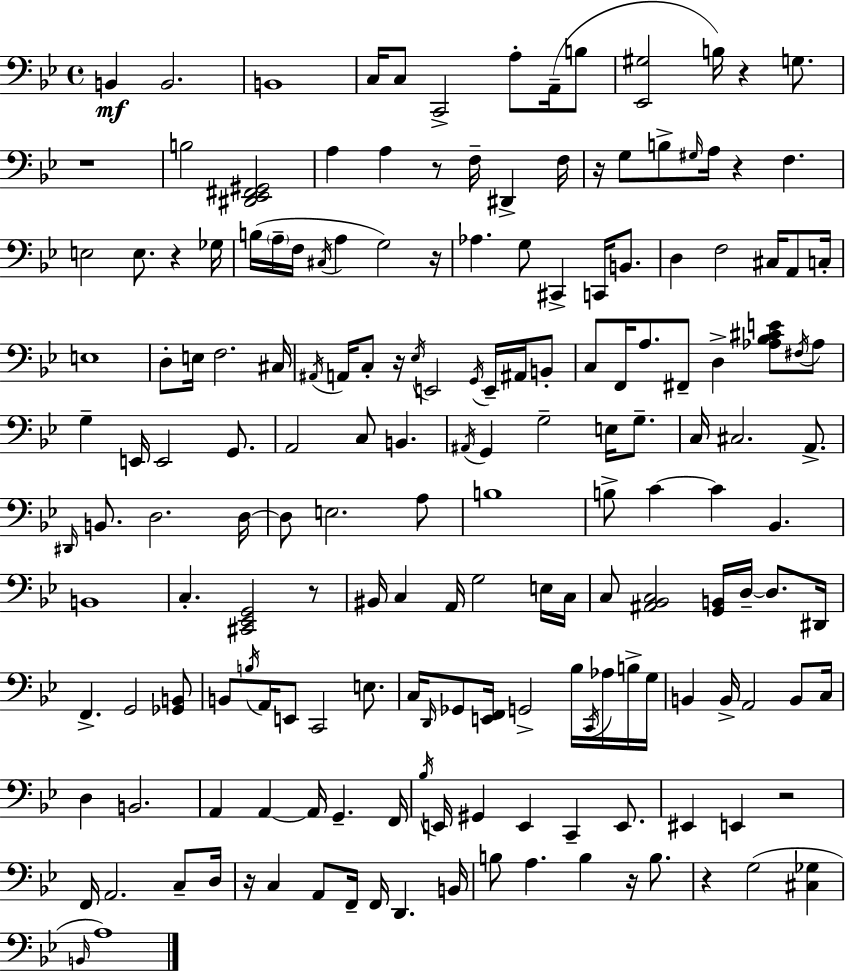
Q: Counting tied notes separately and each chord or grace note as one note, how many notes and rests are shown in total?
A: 177